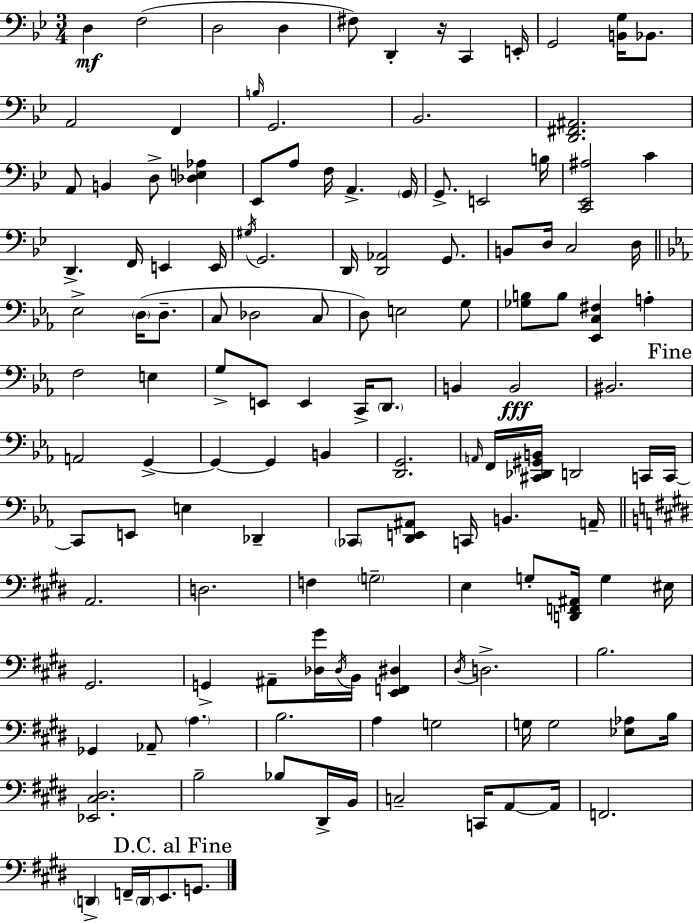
{
  \clef bass
  \numericTimeSignature
  \time 3/4
  \key bes \major
  d4\mf f2( | d2 d4 | fis8) d,4-. r16 c,4 e,16-. | g,2 <b, g>16 bes,8. | \break a,2 f,4 | \grace { b16 } g,2. | bes,2. | <d, fis, ais,>2. | \break a,8 b,4 d8-> <des e aes>4 | ees,8 a8 f16 a,4.-> \parenthesize g,16 | g,8.-> e,2 b16 | <c, ees, ais>2 c'4 | \break d,4.-> f,16 e,4 e,16 | \acciaccatura { gis16 } g,2. | d,16 <d, aes,>2 g,8. | b,8 d16 c2 d16 | \break \bar "||" \break \key ees \major ees2-> \parenthesize d16( d8.-- | c8 des2 c8 | d8) e2 g8 | <ges b>8 b8 <ees, c fis>4 a4-. | \break f2 e4 | g8-> e,8 e,4 c,16-> \parenthesize d,8. | b,4 b,2\fff | bis,2. | \break \once \override Score.RehearsalMark.break-visibility = #begin-of-line-invisible \once \override Score.RehearsalMark.self-alignment-X = #RIGHT \mark "Fine" a,2 g,4->~ | g,4~ g,4 b,4 | <d, g,>2. | \grace { a,16 } f,16 <cis, des, gis, b,>16 d,2 c,16 c,16~ | \break c,8 e,8 e4 des,4-- | \parenthesize ces,8 <d, e, ais,>8 c,16 b,4. a,16-- | \bar "||" \break \key e \major a,2. | d2. | f4 \parenthesize g2-- | e4 g8-. <d, f, ais,>16 g4 eis16 | \break gis,2. | g,4-> ais,8-- <des gis'>16 \acciaccatura { des16 } b,16 <e, f, dis>4 | \acciaccatura { dis16 } d2.-> | b2. | \break ges,4 aes,8-- \parenthesize a4. | b2. | a4 g2 | g16 g2 <ees aes>8 b16 | \break <ees, cis dis>2. | b2-- bes8 dis,16-> b,16 | c2-- c,16 a,8~ a,16 | f,2. | \break \parenthesize d,4-> f,16-- \parenthesize d,16 e,8. g,8. | \once \override Score.RehearsalMark.break-visibility = #begin-of-line-invisible \once \override Score.RehearsalMark.self-alignment-X = #RIGHT \mark "D.C. al Fine" \bar "|."
}